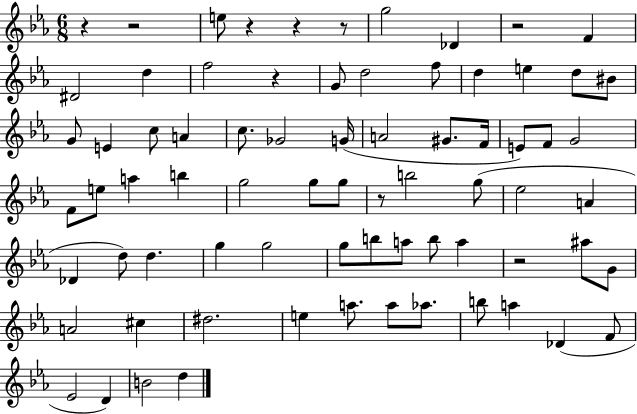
R/q R/h E5/e R/q R/q R/e G5/h Db4/q R/h F4/q D#4/h D5/q F5/h R/q G4/e D5/h F5/e D5/q E5/q D5/e B#4/e G4/e E4/q C5/e A4/q C5/e. Gb4/h G4/s A4/h G#4/e. F4/s E4/e F4/e G4/h F4/e E5/e A5/q B5/q G5/h G5/e G5/e R/e B5/h G5/e Eb5/h A4/q Db4/q D5/e D5/q. G5/q G5/h G5/e B5/e A5/e B5/e A5/q R/h A#5/e G4/e A4/h C#5/q D#5/h. E5/q A5/e. A5/e Ab5/e. B5/e A5/q Db4/q F4/e Eb4/h D4/q B4/h D5/q